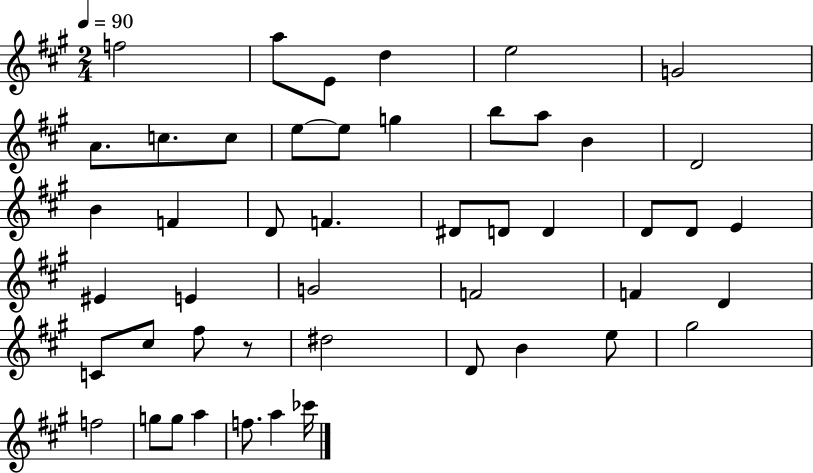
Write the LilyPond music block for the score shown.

{
  \clef treble
  \numericTimeSignature
  \time 2/4
  \key a \major
  \tempo 4 = 90
  f''2 | a''8 e'8 d''4 | e''2 | g'2 | \break a'8. c''8. c''8 | e''8~ e''8 g''4 | b''8 a''8 b'4 | d'2 | \break b'4 f'4 | d'8 f'4. | dis'8 d'8 d'4 | d'8 d'8 e'4 | \break eis'4 e'4 | g'2 | f'2 | f'4 d'4 | \break c'8 cis''8 fis''8 r8 | dis''2 | d'8 b'4 e''8 | gis''2 | \break f''2 | g''8 g''8 a''4 | f''8. a''4 ces'''16 | \bar "|."
}